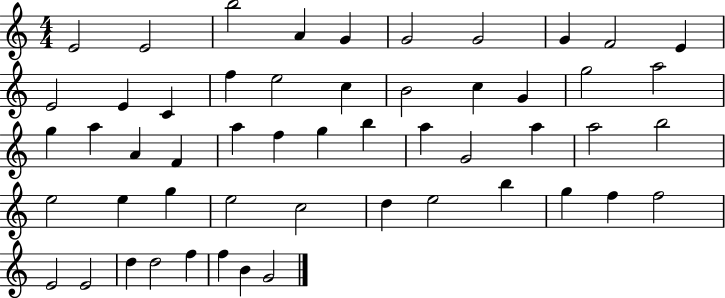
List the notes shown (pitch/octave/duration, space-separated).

E4/h E4/h B5/h A4/q G4/q G4/h G4/h G4/q F4/h E4/q E4/h E4/q C4/q F5/q E5/h C5/q B4/h C5/q G4/q G5/h A5/h G5/q A5/q A4/q F4/q A5/q F5/q G5/q B5/q A5/q G4/h A5/q A5/h B5/h E5/h E5/q G5/q E5/h C5/h D5/q E5/h B5/q G5/q F5/q F5/h E4/h E4/h D5/q D5/h F5/q F5/q B4/q G4/h